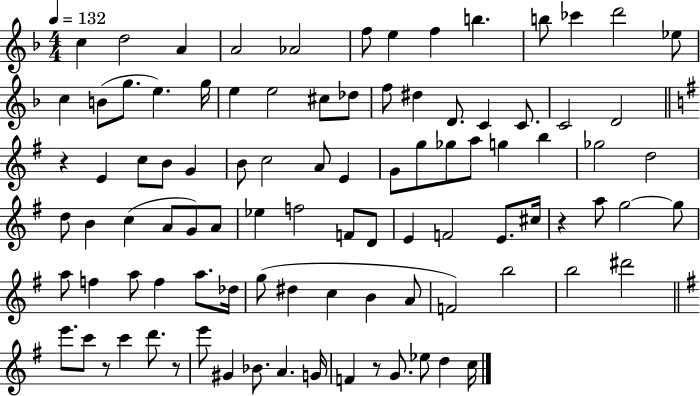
X:1
T:
M:4/4
L:1/8
Q:1/4=132
K:F
c2 d4 A2 | A4 _A4 | f e2 f2 =b3 | =b _c'2 d'4 _e |
c2 (=B g3/2 e3) g/2 | e2 e4 ^c _d | f ^d2 =D3/2 C2 C3/2 | C4 D4 ||
K:G
z2 E2 c B G2 | B c4 A E2 | G g _g a =g2 b2 | _g4 d4 |
d B2 (c2 A G) A | _e2 =f4 =F D | E2 =F4 E3/2 ^c/2 | z2 a g4- g |
a =f2 a =f2 a3/2 _d/2 | (g ^d2 c2 B2 A | =F4) b4 | b4 ^d'4 ||
K:Em
e'3/2 c' z c'2 d'3/2 z | e' ^G2 _B3/2 A3 =G/2 | =F2 z G3/2 _e d2 c/2 |]